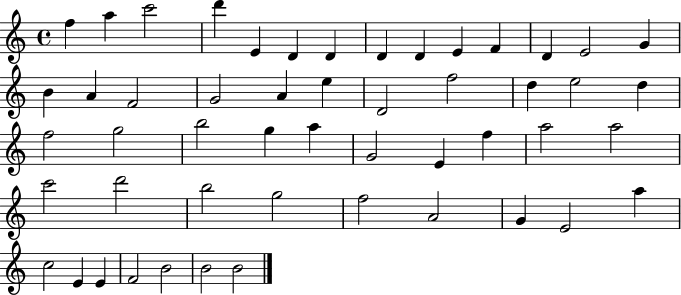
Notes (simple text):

F5/q A5/q C6/h D6/q E4/q D4/q D4/q D4/q D4/q E4/q F4/q D4/q E4/h G4/q B4/q A4/q F4/h G4/h A4/q E5/q D4/h F5/h D5/q E5/h D5/q F5/h G5/h B5/h G5/q A5/q G4/h E4/q F5/q A5/h A5/h C6/h D6/h B5/h G5/h F5/h A4/h G4/q E4/h A5/q C5/h E4/q E4/q F4/h B4/h B4/h B4/h